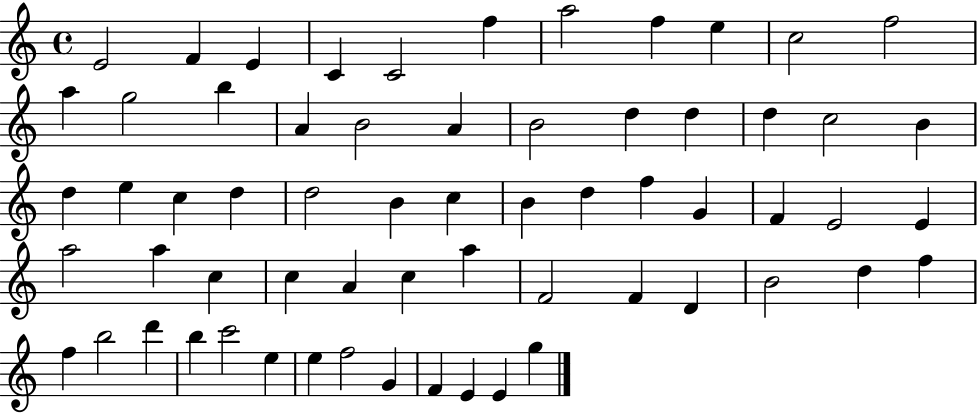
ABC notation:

X:1
T:
M:C
L:1/8
K:C
E4 F2 E2 | C2 C4 f2 | a4 f2 e2 | c4 f4 |
a2 g4 b2 | A2 B4 A2 | B4 d2 d2 | d2 c4 B2 |
d2 e2 c2 d2 | d4 B2 c2 | B2 d2 f2 G2 | F2 E4 E2 |
a4 a2 c2 | c2 A2 c2 a2 | F4 F2 D2 | B4 d2 f2 |
f2 b4 d'2 | b2 c'4 e2 | e2 f4 G2 | F2 E2 E2 g2 |]